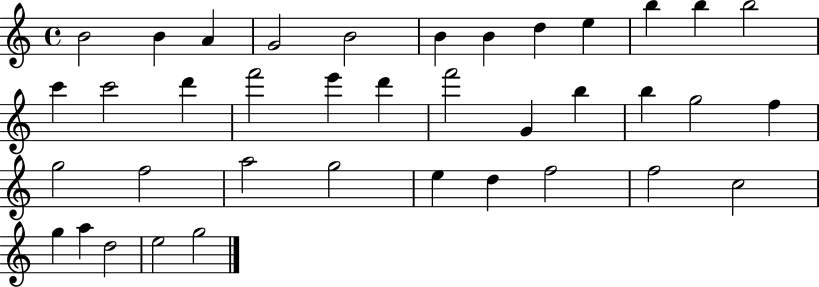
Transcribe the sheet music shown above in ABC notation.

X:1
T:
M:C
L:1/8
K:C
B4 B2 A2 | G4 B4 | B2 B2 d2 e2 | b2 b2 b4 |
c'2 c'4 d'2 | f'4 e'2 d'2 | f'4 G2 b2 | b2 g4 f2 |
g4 f4 | a4 g4 | e2 d2 f4 | f4 c4 |
g2 a2 d4 | e4 g4 |]